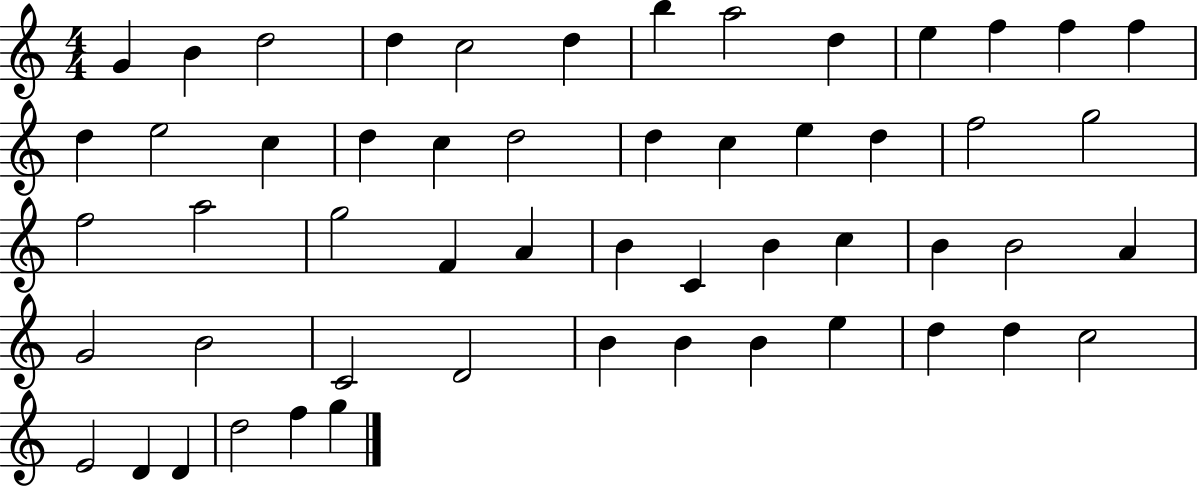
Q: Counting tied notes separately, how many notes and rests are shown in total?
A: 54